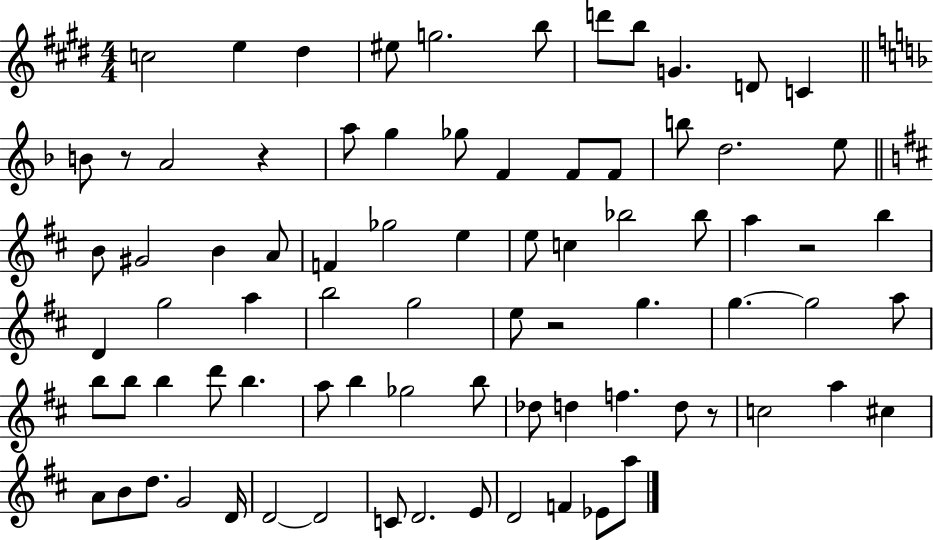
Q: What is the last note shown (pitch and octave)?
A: A5